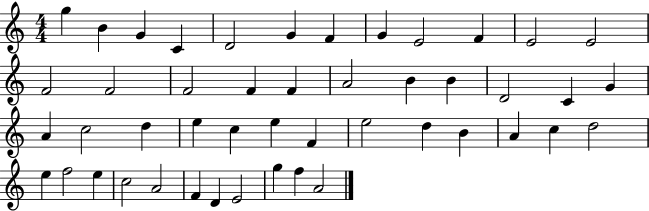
{
  \clef treble
  \numericTimeSignature
  \time 4/4
  \key c \major
  g''4 b'4 g'4 c'4 | d'2 g'4 f'4 | g'4 e'2 f'4 | e'2 e'2 | \break f'2 f'2 | f'2 f'4 f'4 | a'2 b'4 b'4 | d'2 c'4 g'4 | \break a'4 c''2 d''4 | e''4 c''4 e''4 f'4 | e''2 d''4 b'4 | a'4 c''4 d''2 | \break e''4 f''2 e''4 | c''2 a'2 | f'4 d'4 e'2 | g''4 f''4 a'2 | \break \bar "|."
}